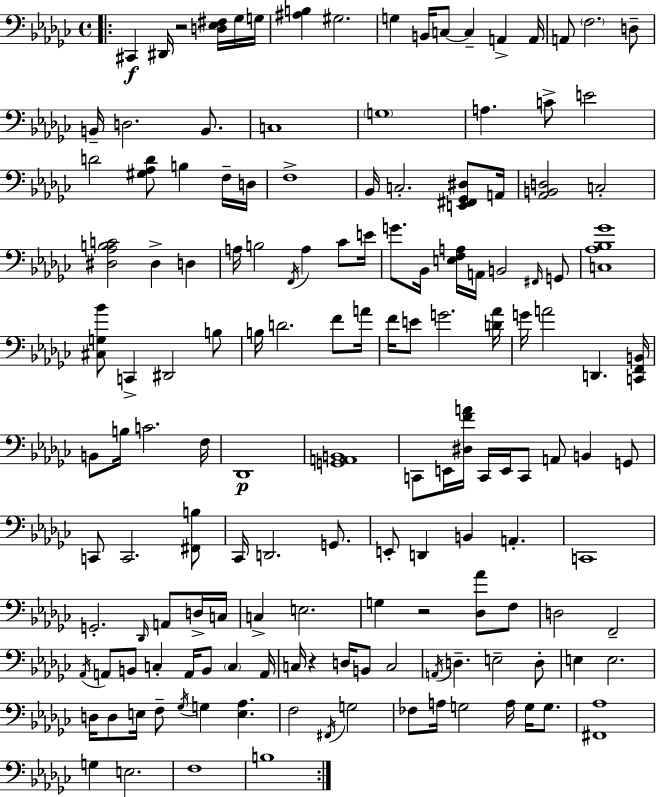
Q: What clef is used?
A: bass